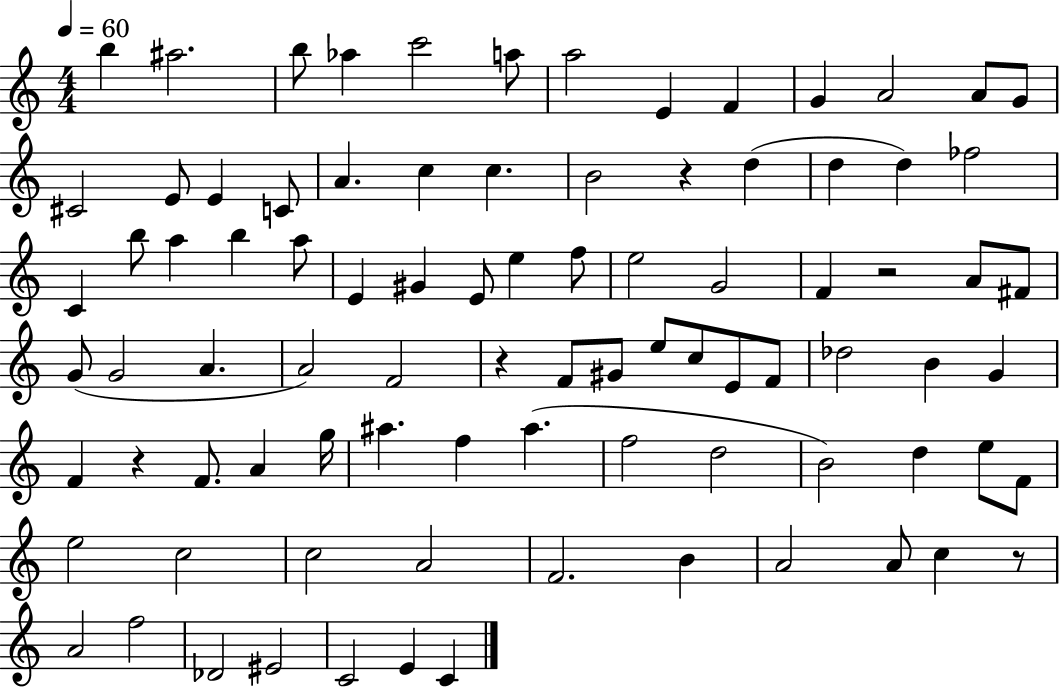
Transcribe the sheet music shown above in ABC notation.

X:1
T:
M:4/4
L:1/8
Q:1/4=60
K:C
b2 ^a6 | b _a2 c'4 =a | a4 E2 F2 | G2 A4 A G |
^C4 E E2 =C | A3 c2 c3 | B4 z2 (d2 | d2 d2) _f4 |
C2 b a2 b2 a | E2 ^G2 E e2 f | e4 G4 | F2 z4 A ^F |
(G G4 A3 | A4) F4 | z2 F ^G e c E F | _d4 B2 G2 |
F2 z2 F3/2 A2 g/2 | ^a3 f2 (^a3 | f4 d4 | B4) d2 e F |
e4 c4 | c4 A4 | F6 B2 | A4 A c2 z |
A4 f4 | _D4 ^E4 | C4 E2 C2 |]